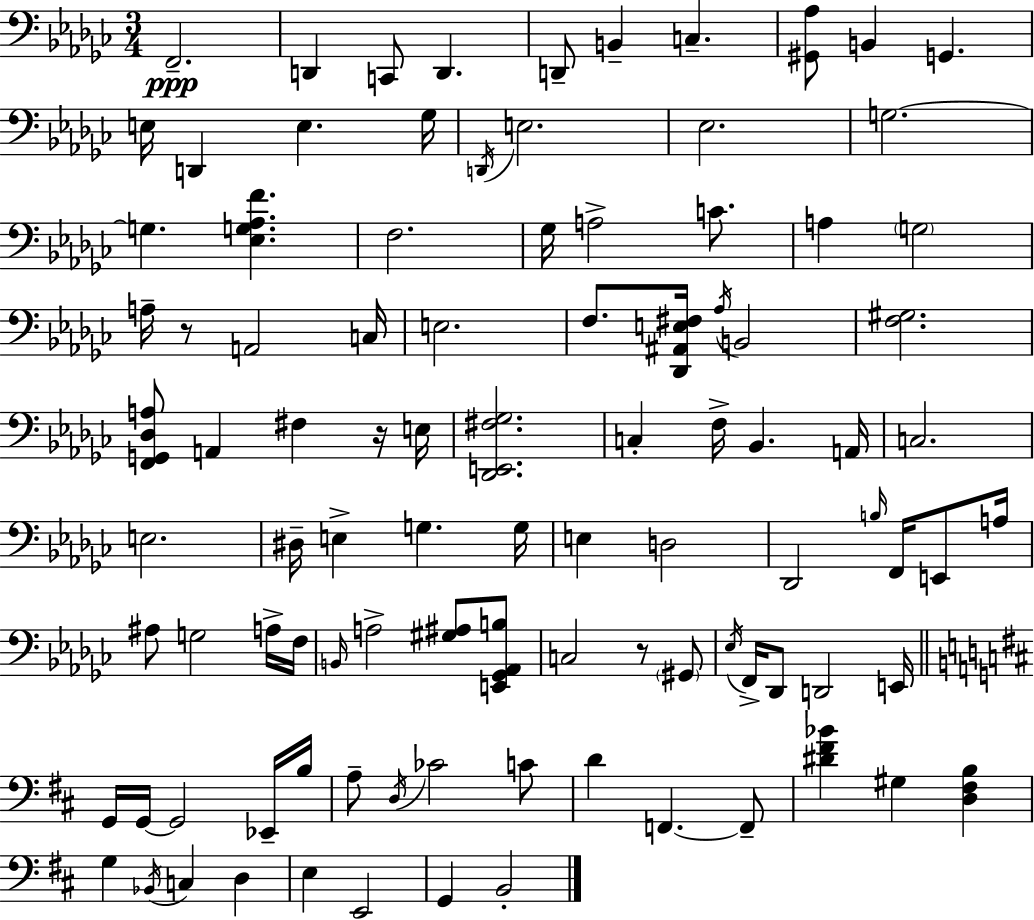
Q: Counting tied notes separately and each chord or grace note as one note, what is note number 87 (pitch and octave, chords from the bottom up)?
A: [D3,F#3,B3]